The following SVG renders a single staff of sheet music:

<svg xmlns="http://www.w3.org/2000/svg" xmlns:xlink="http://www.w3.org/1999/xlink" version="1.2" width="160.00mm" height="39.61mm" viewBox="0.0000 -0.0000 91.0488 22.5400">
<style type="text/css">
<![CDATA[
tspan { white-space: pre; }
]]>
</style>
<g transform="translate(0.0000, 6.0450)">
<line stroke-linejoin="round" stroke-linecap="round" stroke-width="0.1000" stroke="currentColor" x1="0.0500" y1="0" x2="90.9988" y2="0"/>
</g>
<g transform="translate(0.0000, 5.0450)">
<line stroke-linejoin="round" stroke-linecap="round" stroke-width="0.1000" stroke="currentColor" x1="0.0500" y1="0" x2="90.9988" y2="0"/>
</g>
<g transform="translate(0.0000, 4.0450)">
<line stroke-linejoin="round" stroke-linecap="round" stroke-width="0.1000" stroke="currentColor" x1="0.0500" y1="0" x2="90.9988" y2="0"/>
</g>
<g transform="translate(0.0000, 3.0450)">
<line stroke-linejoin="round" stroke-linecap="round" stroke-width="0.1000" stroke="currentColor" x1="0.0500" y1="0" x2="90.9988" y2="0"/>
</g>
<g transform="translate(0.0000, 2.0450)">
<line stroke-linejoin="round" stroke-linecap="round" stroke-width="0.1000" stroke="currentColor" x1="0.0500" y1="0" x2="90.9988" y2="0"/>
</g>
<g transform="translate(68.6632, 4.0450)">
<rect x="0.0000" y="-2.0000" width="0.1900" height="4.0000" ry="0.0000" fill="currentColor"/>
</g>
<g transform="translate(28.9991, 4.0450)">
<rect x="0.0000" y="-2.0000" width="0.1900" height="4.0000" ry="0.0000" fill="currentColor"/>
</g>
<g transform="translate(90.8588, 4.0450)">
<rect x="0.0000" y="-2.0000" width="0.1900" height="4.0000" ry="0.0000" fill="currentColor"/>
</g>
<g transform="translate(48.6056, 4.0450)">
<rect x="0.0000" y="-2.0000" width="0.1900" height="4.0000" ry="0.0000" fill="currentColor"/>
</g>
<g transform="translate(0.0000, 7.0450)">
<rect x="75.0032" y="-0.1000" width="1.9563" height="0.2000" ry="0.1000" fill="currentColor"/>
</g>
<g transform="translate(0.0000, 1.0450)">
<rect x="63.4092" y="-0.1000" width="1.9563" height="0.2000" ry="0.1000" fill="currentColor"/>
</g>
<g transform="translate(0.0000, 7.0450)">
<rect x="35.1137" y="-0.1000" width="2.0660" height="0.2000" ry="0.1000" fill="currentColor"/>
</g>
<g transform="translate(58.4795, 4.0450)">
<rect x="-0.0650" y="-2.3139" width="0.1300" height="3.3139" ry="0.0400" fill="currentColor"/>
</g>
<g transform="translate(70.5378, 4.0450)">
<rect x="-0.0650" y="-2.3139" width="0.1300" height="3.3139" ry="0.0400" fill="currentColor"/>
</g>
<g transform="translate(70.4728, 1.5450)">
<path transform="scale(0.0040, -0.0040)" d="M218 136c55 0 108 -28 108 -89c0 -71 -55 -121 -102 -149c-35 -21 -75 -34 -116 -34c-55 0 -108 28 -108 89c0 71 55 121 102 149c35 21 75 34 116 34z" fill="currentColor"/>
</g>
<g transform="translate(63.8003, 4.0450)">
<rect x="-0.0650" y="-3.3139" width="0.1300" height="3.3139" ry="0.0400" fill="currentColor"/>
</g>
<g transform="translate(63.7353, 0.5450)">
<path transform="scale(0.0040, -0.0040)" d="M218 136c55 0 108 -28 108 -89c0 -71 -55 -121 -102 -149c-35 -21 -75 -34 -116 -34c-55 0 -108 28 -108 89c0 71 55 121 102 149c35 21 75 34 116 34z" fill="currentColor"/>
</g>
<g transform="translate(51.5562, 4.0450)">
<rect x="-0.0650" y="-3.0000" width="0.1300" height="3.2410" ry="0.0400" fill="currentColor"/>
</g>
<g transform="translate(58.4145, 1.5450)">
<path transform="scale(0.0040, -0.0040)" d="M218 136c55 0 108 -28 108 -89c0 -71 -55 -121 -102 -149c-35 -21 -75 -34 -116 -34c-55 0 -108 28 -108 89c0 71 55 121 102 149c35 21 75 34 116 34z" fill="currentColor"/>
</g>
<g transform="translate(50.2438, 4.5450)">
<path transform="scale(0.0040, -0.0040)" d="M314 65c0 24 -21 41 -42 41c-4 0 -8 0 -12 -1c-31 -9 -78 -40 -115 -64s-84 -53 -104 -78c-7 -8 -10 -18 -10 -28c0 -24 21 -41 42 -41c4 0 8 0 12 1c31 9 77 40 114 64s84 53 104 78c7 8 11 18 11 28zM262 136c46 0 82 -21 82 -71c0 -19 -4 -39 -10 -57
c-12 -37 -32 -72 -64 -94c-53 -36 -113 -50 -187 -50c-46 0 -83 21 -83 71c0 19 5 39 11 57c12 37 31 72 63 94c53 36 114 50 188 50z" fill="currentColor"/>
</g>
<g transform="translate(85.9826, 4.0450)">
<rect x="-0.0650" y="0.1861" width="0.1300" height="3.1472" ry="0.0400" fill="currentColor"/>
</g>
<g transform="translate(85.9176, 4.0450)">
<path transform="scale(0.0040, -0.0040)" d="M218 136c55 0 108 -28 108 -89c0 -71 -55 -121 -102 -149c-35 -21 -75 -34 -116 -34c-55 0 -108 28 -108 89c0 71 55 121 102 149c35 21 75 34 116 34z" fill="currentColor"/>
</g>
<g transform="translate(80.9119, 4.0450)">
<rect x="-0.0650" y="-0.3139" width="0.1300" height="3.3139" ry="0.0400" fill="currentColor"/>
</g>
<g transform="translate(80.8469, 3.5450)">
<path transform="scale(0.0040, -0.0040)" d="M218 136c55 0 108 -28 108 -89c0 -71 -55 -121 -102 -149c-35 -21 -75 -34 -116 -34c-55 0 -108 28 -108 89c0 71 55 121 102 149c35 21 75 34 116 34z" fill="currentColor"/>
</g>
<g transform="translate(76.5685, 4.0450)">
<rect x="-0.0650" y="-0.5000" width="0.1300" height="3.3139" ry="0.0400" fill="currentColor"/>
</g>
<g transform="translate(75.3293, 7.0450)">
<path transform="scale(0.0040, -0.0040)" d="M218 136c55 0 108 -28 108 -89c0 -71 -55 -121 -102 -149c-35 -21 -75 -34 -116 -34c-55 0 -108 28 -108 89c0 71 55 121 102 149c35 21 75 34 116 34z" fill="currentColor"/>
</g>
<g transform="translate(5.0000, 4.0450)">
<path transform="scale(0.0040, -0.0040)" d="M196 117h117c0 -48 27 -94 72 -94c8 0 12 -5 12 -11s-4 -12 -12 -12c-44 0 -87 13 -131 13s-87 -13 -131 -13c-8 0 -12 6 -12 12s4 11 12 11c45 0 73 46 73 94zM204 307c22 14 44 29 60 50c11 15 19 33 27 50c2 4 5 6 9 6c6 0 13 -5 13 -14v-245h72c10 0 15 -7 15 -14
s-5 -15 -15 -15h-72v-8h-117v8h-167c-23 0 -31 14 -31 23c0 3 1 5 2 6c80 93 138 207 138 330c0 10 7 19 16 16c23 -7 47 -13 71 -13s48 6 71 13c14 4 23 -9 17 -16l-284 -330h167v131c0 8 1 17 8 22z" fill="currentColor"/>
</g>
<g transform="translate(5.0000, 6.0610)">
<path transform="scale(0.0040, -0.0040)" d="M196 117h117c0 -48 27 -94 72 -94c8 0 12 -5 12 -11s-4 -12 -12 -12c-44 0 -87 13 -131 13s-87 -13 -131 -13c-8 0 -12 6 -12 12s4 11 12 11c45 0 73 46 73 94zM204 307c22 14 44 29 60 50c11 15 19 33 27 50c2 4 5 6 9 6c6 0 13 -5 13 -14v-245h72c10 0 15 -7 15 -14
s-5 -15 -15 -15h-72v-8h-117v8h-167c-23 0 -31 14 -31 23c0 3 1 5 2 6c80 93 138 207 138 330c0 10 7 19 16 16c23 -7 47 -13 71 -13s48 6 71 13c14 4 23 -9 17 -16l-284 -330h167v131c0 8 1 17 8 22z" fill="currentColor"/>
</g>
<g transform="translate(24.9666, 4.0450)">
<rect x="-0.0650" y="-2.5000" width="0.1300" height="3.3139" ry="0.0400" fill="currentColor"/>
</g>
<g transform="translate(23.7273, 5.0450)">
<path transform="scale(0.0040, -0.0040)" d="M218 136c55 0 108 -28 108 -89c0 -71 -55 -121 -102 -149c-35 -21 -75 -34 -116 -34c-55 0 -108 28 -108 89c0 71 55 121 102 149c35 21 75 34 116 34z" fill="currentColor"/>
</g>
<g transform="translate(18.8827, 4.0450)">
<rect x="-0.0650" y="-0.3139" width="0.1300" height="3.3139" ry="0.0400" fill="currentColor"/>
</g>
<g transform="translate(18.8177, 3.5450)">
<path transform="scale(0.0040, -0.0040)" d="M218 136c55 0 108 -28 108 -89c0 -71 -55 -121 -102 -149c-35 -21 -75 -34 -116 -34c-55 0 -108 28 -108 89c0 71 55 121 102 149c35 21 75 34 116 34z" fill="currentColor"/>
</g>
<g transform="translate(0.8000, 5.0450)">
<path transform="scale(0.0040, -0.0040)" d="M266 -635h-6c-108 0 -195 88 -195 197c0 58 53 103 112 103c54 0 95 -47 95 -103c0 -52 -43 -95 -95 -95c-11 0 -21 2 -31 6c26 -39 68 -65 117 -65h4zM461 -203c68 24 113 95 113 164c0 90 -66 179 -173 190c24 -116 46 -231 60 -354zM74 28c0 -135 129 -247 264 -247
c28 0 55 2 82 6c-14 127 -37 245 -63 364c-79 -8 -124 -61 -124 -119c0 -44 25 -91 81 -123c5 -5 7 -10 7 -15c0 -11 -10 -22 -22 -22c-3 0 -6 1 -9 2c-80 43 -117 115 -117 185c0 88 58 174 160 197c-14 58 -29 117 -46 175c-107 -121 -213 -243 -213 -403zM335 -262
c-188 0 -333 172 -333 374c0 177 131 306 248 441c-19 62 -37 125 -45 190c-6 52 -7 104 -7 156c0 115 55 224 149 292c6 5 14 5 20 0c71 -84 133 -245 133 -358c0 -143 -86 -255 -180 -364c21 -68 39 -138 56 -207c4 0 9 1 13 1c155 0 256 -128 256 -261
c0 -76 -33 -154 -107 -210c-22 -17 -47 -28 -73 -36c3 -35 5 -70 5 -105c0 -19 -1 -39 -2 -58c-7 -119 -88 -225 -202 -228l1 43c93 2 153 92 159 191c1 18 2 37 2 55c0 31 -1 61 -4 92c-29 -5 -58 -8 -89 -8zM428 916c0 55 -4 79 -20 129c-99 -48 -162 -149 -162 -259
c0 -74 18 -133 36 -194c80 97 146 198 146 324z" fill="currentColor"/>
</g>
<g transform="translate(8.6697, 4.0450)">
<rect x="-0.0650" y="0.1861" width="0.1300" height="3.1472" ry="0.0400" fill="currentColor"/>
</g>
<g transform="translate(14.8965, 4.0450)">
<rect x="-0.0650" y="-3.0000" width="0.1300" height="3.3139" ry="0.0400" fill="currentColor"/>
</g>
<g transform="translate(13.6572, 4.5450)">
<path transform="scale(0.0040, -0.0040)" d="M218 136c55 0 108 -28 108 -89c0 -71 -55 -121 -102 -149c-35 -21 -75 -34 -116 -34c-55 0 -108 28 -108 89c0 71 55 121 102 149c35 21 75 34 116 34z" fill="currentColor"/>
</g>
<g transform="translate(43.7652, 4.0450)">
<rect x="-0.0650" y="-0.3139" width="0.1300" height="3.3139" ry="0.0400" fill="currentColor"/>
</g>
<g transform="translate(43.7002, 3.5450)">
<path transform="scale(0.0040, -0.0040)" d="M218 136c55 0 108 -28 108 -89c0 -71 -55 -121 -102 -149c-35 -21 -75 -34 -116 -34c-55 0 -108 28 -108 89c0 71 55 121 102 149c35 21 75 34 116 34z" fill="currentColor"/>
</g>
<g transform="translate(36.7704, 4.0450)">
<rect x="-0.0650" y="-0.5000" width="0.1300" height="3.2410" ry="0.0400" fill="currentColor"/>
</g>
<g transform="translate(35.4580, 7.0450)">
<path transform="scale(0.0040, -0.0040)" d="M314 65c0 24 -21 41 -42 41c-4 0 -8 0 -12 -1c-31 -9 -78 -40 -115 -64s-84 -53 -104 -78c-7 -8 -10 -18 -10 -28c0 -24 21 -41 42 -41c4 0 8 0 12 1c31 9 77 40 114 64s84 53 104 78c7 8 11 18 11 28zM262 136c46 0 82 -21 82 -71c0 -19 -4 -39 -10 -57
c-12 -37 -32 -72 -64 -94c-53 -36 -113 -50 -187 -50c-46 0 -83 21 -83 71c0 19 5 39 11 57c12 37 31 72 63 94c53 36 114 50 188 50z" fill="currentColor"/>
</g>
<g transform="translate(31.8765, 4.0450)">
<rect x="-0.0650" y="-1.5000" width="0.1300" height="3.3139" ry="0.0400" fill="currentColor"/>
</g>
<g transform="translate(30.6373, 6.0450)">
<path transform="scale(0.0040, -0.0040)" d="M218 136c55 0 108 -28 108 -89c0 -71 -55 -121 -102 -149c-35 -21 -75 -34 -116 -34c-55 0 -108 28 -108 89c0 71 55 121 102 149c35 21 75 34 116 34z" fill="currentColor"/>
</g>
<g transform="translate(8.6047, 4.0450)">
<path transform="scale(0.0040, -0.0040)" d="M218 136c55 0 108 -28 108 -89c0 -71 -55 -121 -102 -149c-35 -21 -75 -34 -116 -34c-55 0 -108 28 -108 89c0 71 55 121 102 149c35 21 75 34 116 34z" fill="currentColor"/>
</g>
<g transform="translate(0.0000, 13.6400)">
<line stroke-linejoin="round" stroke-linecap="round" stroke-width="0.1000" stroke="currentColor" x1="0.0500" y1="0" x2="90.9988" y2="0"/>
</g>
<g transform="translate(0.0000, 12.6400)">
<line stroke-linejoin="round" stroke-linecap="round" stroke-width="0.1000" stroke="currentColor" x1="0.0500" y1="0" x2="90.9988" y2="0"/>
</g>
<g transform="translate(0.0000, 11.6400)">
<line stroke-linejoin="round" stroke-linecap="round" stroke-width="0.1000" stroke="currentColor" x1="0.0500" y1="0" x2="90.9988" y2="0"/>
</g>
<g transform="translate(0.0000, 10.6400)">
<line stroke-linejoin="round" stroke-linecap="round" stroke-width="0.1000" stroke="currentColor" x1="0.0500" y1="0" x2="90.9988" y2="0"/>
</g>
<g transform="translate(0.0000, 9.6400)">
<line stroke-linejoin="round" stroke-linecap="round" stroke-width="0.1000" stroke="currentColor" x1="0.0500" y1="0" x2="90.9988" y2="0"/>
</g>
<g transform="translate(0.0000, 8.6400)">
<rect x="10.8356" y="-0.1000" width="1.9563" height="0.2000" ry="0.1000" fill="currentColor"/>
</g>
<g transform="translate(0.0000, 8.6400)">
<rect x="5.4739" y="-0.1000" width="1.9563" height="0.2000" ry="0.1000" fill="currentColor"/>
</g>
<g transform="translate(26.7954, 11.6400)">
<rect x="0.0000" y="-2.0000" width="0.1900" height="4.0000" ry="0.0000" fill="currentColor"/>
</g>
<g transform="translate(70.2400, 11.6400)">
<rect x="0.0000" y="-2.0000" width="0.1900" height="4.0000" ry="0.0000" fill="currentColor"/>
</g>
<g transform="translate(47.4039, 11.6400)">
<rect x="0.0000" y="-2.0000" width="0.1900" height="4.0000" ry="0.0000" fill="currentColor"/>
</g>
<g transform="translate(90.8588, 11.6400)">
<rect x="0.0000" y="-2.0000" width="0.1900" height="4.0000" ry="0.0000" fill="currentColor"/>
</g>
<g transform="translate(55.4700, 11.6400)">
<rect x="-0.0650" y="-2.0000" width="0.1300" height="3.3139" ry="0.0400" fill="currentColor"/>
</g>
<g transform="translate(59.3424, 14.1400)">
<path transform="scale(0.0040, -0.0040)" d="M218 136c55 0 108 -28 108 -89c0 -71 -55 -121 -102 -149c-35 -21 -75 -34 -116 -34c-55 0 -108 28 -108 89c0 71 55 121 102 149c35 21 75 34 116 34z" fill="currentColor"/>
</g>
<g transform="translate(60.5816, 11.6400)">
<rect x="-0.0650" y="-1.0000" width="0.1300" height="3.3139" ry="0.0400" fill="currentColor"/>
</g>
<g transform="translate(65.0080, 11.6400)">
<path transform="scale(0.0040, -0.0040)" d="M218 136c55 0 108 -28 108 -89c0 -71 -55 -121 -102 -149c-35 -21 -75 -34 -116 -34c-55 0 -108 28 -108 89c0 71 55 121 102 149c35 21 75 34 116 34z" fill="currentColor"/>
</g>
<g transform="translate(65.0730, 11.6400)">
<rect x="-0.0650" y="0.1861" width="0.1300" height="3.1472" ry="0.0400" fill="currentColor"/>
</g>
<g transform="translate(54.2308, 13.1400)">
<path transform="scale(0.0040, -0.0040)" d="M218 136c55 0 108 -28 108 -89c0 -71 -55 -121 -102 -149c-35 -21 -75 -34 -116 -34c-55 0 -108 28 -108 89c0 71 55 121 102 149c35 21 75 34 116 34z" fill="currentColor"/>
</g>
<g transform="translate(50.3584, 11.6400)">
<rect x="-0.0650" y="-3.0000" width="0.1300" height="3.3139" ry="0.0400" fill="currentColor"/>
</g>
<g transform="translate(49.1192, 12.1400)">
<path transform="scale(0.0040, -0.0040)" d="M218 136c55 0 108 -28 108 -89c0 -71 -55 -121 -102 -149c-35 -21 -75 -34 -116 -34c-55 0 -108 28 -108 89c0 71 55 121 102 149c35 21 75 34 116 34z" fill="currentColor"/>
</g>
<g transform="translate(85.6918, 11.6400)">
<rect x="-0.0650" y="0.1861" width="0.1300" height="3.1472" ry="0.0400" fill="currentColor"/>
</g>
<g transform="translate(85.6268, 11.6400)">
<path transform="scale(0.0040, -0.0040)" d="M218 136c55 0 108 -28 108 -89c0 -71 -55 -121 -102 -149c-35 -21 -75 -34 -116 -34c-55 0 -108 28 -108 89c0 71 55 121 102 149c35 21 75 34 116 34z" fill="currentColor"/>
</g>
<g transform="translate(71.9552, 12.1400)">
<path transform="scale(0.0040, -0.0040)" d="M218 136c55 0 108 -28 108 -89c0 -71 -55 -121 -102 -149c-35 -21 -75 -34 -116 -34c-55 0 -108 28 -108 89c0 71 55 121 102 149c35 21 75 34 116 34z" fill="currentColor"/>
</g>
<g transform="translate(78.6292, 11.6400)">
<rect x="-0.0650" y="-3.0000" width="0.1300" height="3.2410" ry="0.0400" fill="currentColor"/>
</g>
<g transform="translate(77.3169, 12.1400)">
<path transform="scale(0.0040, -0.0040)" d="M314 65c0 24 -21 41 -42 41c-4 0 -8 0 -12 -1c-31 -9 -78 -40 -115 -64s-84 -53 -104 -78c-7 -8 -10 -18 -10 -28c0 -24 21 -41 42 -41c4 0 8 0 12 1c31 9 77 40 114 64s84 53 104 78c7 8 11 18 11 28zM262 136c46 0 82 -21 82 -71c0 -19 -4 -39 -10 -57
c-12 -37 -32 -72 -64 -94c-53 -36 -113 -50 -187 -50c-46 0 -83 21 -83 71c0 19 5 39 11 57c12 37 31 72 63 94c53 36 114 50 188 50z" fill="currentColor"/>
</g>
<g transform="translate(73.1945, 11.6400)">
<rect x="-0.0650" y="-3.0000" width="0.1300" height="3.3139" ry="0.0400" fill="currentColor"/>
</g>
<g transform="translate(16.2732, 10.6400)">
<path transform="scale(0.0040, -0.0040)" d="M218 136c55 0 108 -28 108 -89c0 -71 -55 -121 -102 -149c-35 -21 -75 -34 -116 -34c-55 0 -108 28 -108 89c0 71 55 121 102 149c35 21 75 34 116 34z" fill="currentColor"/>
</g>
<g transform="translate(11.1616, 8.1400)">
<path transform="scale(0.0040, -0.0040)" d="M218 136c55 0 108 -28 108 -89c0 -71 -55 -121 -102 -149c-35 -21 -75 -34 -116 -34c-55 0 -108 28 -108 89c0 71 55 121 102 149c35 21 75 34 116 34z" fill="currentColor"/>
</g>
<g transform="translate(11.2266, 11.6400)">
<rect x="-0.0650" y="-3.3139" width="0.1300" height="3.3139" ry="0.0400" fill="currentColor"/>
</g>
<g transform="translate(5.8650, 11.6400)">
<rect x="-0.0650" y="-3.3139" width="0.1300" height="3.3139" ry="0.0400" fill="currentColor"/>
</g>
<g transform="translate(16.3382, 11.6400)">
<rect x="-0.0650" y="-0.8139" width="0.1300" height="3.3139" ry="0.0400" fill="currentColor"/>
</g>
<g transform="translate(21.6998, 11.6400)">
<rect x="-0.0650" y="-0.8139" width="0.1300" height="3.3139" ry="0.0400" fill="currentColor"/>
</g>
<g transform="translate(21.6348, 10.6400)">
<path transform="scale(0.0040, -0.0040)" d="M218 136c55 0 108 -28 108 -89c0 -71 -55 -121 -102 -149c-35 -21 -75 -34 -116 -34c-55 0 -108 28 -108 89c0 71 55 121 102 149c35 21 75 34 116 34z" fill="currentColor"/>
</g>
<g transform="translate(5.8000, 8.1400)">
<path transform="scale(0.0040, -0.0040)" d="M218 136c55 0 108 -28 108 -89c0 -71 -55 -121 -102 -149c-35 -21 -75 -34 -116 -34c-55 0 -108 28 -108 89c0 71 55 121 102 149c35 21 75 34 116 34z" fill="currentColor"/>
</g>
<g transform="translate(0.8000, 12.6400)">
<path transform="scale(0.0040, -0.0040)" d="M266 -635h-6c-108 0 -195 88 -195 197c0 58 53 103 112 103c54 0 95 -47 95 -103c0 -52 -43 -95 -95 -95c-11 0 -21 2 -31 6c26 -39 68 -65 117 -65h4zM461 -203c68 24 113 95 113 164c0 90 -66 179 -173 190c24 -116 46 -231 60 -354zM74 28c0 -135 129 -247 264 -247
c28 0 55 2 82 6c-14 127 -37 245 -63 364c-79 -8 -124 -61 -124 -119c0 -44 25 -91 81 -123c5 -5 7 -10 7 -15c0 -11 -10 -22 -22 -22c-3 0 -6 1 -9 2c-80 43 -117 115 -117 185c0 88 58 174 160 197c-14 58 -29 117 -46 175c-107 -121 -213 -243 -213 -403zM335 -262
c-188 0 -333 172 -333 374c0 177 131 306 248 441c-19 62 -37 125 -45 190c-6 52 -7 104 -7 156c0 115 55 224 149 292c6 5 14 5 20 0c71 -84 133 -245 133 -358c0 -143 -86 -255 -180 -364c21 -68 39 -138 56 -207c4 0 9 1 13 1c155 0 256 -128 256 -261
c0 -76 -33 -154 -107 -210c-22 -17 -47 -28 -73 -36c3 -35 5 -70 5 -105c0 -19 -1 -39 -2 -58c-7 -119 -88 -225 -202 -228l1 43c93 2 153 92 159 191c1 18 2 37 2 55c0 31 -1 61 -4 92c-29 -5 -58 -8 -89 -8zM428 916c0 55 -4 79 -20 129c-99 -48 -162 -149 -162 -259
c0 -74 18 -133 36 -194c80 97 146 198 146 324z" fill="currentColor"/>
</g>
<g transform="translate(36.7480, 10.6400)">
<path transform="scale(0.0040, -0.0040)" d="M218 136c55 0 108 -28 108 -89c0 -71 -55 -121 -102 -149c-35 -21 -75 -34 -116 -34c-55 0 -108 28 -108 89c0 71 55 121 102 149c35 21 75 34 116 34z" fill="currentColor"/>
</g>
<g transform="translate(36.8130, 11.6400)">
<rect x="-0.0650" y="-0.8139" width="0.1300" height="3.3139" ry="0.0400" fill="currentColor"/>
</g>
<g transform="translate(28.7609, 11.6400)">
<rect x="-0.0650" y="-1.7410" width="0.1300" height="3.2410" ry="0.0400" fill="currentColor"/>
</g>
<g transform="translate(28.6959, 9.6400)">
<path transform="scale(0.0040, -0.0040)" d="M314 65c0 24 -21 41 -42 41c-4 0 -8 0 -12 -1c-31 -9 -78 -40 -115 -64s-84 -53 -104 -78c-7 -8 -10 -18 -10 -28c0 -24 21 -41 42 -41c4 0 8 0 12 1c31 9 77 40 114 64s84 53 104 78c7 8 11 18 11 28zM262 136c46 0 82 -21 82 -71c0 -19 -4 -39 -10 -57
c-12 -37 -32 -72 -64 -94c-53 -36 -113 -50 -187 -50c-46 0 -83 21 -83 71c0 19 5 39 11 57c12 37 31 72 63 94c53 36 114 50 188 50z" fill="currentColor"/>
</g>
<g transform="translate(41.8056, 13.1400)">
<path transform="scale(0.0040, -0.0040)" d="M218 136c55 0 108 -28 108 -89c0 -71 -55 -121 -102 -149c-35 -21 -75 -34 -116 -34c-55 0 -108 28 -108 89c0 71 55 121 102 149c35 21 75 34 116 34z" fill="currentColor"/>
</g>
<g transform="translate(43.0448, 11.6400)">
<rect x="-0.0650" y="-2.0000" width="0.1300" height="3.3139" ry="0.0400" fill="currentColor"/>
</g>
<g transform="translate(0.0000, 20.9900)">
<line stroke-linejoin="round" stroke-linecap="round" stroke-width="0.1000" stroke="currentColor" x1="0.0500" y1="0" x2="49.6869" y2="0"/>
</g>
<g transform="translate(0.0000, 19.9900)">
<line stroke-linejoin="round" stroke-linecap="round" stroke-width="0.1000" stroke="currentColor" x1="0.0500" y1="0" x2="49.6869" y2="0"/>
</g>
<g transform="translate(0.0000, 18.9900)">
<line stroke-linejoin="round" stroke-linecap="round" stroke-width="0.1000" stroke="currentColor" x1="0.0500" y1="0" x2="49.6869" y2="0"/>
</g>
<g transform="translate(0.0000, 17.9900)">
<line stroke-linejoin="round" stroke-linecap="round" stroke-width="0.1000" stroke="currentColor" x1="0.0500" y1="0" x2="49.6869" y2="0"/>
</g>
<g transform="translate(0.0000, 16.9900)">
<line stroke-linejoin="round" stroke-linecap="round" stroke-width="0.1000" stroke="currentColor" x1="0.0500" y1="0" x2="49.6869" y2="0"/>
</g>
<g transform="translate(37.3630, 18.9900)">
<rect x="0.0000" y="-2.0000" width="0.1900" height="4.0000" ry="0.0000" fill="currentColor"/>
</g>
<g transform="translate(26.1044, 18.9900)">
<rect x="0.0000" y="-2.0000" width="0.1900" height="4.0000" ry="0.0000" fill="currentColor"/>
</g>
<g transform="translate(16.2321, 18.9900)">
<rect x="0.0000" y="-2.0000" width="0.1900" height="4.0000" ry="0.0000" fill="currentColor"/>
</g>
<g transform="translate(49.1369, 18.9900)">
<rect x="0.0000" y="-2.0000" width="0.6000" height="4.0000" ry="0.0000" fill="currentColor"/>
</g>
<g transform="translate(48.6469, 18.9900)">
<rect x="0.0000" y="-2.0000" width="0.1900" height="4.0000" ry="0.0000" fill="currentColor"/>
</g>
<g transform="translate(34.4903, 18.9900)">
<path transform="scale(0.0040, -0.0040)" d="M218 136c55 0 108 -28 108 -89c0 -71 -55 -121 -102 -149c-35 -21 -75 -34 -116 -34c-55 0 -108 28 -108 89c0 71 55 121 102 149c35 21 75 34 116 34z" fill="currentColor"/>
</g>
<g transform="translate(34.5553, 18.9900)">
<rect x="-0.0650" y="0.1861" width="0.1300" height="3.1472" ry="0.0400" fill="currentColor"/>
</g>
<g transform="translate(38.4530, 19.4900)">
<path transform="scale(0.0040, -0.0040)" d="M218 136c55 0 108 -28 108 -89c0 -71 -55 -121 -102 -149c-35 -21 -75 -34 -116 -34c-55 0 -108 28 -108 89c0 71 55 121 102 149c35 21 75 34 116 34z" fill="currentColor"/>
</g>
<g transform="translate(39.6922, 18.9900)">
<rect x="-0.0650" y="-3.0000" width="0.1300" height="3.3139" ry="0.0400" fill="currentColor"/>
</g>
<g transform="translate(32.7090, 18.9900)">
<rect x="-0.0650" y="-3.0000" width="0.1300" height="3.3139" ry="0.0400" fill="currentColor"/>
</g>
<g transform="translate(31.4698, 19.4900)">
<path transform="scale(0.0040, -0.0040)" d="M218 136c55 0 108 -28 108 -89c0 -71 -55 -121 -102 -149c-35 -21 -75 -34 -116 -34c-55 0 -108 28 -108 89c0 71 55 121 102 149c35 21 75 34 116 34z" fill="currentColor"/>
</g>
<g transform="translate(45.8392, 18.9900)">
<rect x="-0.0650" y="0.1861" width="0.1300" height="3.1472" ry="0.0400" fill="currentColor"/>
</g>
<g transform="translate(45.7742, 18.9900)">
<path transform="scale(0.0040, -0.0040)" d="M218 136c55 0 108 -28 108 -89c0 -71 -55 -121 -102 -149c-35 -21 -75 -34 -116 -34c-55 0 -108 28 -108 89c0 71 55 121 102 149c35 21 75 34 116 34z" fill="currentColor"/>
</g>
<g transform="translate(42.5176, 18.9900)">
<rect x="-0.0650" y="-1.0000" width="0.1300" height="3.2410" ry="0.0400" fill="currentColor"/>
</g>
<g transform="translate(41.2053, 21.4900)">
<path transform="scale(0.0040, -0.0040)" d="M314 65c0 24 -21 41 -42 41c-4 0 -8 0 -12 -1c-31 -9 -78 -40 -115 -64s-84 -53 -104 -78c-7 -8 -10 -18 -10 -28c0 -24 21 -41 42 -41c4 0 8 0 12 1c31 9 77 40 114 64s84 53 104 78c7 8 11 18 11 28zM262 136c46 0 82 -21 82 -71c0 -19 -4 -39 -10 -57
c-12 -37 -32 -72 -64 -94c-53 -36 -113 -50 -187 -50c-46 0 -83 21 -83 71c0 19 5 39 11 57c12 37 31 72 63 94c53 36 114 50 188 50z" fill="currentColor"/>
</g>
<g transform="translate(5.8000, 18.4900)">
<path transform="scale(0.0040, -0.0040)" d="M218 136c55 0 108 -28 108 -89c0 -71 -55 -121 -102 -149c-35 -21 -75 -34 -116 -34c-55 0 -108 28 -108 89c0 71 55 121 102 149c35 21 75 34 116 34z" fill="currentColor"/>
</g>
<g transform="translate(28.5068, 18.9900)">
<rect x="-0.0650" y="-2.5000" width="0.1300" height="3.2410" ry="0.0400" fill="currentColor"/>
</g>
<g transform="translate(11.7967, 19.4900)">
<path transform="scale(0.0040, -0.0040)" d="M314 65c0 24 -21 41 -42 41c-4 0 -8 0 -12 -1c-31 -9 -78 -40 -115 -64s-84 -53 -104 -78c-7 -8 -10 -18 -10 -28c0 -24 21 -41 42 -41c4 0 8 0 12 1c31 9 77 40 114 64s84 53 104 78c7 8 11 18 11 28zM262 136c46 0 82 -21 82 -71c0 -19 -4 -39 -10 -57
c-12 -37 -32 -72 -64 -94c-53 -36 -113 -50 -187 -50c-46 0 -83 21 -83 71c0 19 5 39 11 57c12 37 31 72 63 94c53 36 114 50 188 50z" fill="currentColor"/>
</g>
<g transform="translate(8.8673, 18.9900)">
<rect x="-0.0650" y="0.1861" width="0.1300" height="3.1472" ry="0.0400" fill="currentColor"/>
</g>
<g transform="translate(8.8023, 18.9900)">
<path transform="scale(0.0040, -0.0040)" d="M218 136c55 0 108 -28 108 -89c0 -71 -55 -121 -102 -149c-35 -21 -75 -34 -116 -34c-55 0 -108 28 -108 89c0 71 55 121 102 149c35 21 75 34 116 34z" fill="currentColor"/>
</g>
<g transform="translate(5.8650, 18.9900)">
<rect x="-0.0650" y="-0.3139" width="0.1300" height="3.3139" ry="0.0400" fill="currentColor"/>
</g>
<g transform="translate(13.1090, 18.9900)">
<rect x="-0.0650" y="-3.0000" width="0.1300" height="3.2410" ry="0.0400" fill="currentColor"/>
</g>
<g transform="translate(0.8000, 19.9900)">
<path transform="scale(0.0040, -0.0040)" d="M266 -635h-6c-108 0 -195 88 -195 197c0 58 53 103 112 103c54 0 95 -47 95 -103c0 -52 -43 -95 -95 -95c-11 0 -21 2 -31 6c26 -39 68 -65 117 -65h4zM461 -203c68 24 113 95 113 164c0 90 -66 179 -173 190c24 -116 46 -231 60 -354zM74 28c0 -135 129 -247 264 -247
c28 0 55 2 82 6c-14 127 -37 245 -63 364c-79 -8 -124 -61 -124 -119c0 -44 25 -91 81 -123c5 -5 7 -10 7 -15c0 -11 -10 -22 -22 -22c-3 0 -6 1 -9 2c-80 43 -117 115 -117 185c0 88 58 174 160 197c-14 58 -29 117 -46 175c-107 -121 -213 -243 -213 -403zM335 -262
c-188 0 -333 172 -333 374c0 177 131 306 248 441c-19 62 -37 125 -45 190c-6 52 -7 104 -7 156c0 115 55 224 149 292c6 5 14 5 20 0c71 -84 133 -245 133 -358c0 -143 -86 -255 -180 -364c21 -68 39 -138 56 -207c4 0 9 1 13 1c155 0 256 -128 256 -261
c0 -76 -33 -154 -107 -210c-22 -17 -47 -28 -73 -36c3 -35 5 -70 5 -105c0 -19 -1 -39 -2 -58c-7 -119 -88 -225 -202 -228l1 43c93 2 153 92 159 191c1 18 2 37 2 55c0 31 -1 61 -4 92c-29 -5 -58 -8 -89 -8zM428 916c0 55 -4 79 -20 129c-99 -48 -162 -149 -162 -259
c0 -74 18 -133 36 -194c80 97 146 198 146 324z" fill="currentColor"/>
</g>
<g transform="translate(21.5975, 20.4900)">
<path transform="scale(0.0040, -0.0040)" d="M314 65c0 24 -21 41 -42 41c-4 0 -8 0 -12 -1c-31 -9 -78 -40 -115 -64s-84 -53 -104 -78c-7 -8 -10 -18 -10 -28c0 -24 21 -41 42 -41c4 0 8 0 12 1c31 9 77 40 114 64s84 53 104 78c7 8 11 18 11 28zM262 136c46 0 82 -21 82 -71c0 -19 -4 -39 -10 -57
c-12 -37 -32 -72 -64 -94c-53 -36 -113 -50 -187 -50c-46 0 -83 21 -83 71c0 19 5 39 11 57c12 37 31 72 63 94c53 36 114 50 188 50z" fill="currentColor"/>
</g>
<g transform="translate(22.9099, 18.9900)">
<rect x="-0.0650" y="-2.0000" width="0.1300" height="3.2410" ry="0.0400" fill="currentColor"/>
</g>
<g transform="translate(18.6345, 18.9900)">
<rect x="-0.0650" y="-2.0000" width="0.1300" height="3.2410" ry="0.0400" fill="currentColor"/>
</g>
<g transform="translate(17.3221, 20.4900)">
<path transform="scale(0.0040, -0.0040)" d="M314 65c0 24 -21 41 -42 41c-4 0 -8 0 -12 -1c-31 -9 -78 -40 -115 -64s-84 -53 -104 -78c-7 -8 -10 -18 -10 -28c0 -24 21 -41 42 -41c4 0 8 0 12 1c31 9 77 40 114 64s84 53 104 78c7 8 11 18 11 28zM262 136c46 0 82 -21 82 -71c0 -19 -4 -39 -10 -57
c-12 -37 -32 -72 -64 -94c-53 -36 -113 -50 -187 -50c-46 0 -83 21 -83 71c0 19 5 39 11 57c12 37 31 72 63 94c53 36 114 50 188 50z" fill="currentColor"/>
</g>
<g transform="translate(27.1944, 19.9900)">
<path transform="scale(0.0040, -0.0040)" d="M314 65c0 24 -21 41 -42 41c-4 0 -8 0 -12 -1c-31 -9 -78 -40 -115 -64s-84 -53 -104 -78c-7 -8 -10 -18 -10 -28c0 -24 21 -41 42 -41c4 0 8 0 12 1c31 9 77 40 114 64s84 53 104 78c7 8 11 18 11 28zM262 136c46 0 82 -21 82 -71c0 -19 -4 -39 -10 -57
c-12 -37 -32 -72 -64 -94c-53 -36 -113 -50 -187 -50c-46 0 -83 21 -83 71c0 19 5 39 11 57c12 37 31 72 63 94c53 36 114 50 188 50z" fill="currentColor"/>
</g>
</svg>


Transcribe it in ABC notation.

X:1
T:
M:4/4
L:1/8
K:C
B2 A2 c2 G2 | E2 C4 c2 | A4 g2 b2 | g2 C2 c2 B2 |
b2 b2 d2 d2 | f4 d2 F2 | A2 F2 D2 B2 | A2 A4 B2 |
c2 B2 A4 | F4 F4 | G4 A2 B2 | A2 D4 B2 |]